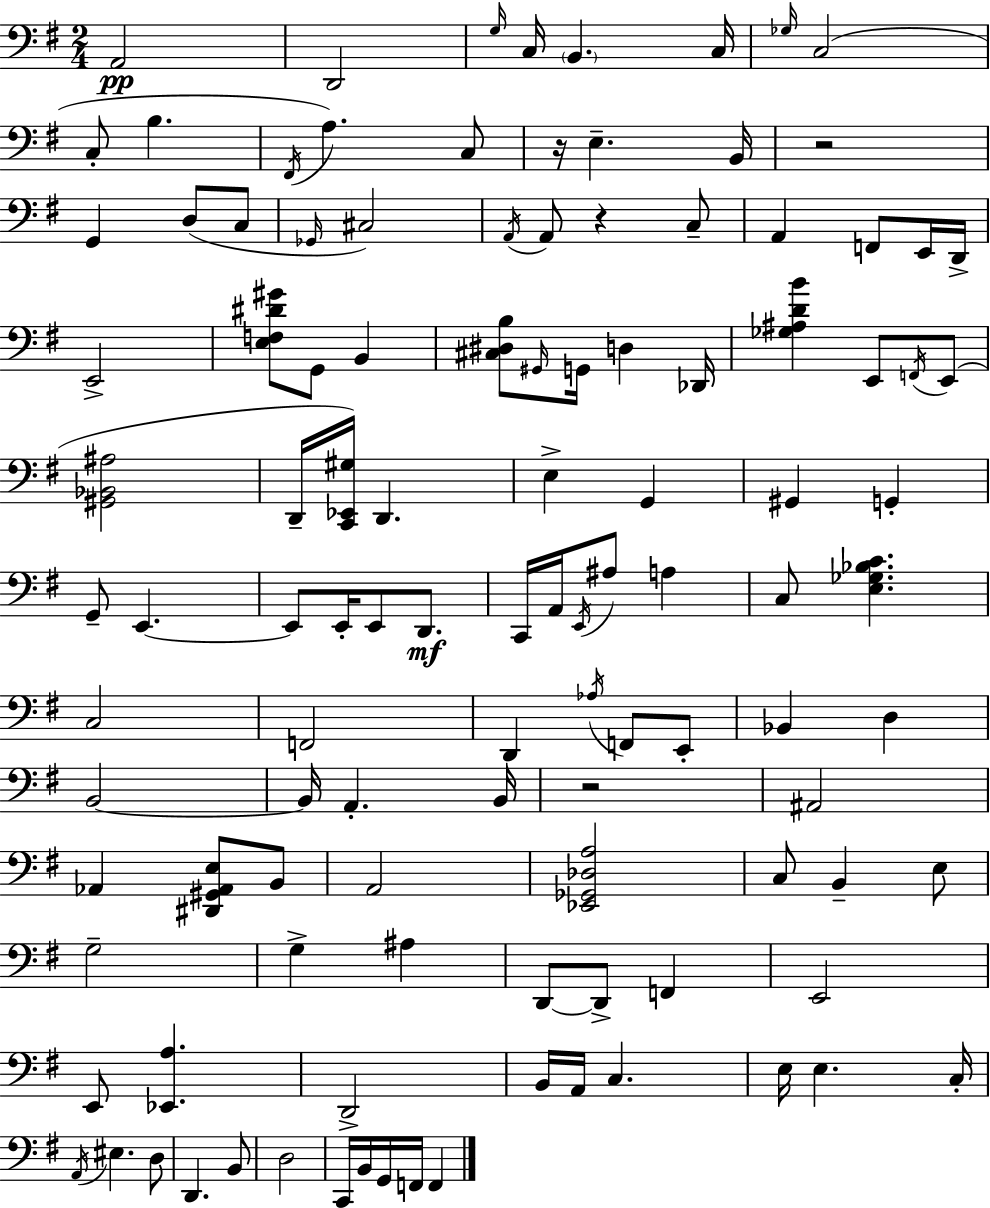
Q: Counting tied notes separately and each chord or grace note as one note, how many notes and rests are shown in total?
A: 113